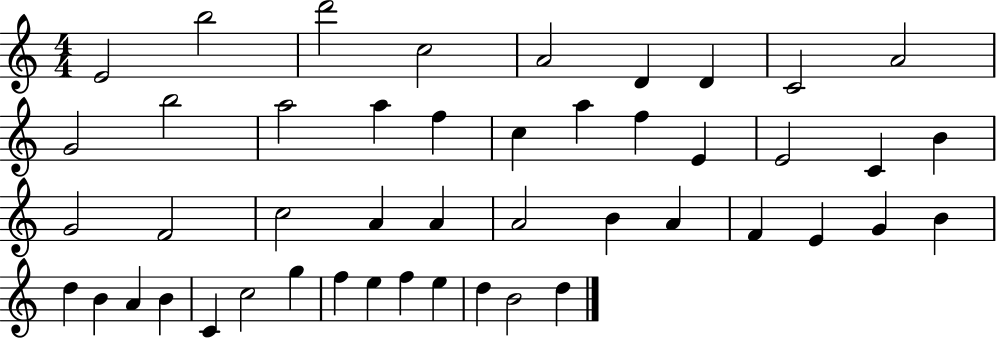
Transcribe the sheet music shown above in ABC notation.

X:1
T:
M:4/4
L:1/8
K:C
E4 b4 | d'4 c4 | A4 D2 D2 | C4 A4 |
G4 b4 | a4 a2 f2 | c2 a2 f2 E2 | E4 C2 B2 |
G4 F4 | c4 A2 A2 | A4 B2 A2 | F2 E2 G2 B2 |
d2 B2 A2 B2 | C2 c4 g2 | f2 e2 f2 e2 | d2 B4 d2 |]